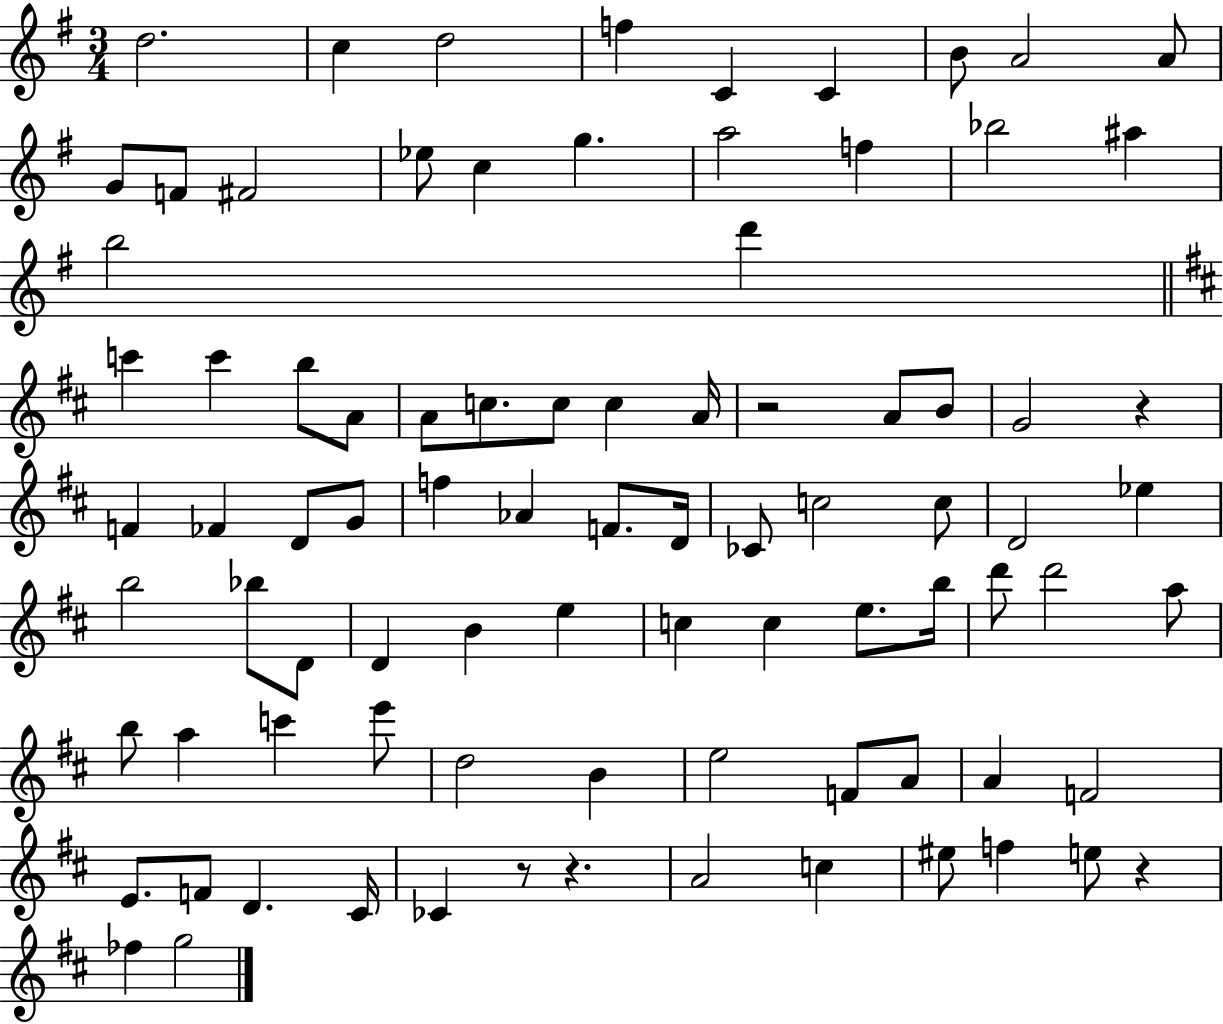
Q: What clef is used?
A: treble